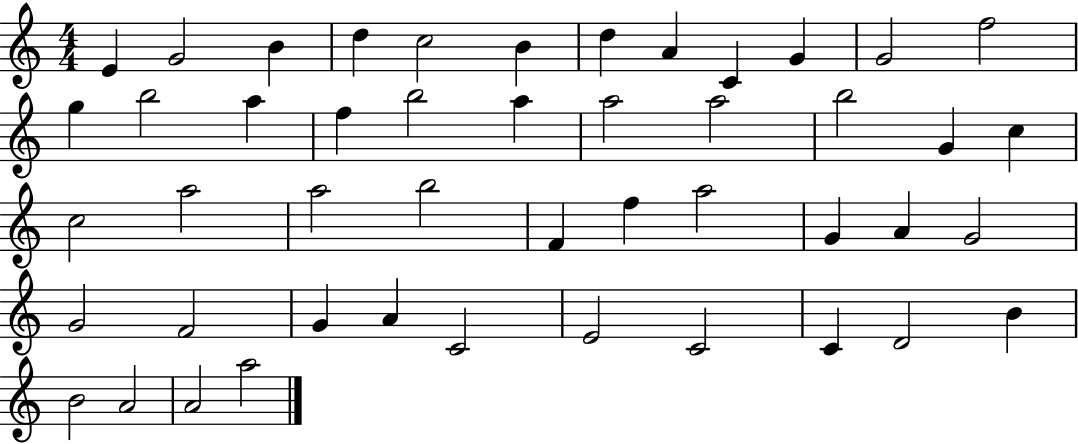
{
  \clef treble
  \numericTimeSignature
  \time 4/4
  \key c \major
  e'4 g'2 b'4 | d''4 c''2 b'4 | d''4 a'4 c'4 g'4 | g'2 f''2 | \break g''4 b''2 a''4 | f''4 b''2 a''4 | a''2 a''2 | b''2 g'4 c''4 | \break c''2 a''2 | a''2 b''2 | f'4 f''4 a''2 | g'4 a'4 g'2 | \break g'2 f'2 | g'4 a'4 c'2 | e'2 c'2 | c'4 d'2 b'4 | \break b'2 a'2 | a'2 a''2 | \bar "|."
}